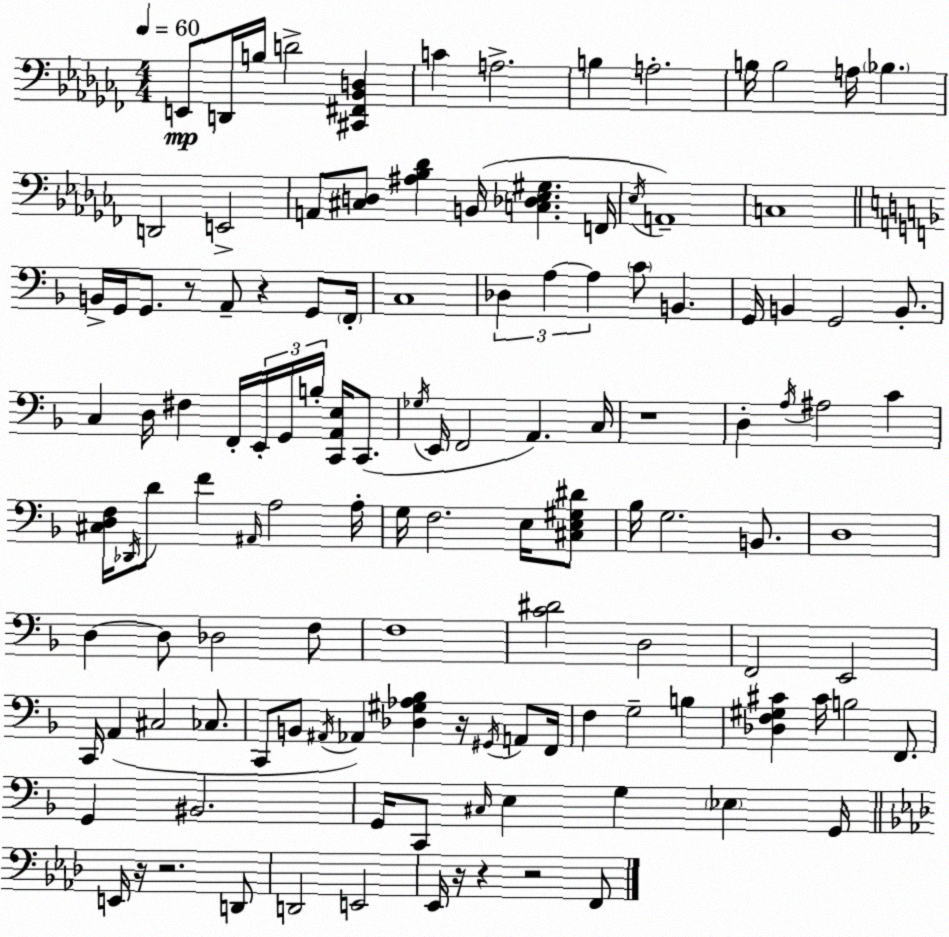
X:1
T:
M:4/4
L:1/8
Q:1/4=60
K:Abm clef=bass
!mp!=E,, =D,,/2 =B,/2 !accent!=D4 [^C,,^F,,_B,,=D,]2 | =C2 !accent!=A,6 | =B,2 .=A,6 | =B,/2 =B,4 =A,/2 _B,3 |
=D,,4 !accent!=E,,4 | =A,, [^C,=D,] [^A,B,_D]2 (=B,,/2 [=C,_D,E,^G,]3 =F,,/2 | {/E,/2} !tenuto!=A,,8) | =C,8 ||
K:Dm clef=bass
!accent!=B,,/2 G,,/2 G,,3/2 z !tenuto!A,, z2 G,, .F,,/2 | C,8 | (3_D,2 A,2- A,2 C =B,,3 | G,,/2 =B,,2 G,,4 .=B,,3/2 |
C,2 D,/2 ^F,2 .=F,,/2 (3.E,,/2 G,,/2 .=B,/2 [C,,A,,E,]/2 (C,,3/2 | {/_G,/2} E,,/2 F,,4 A,,3) C,/2 | z8 | .D,2 {/A,/2} ^A,4 C2 |
[^C,D,F,]/2 {/_D,,/2} =D F2 {^A,,/2} =A,4 .=A,/2 | G,/2 F,6 E,/2 [^C,E,^G,^D] | B,/2 G,6 =B,,3/2 | D,8 |
D,2- D, _D,4 F, | F,8 | [C^D]4 =D,4 | F,,4 E,,4 |
C,,/2 (A,,2 ^C,4 _C,3/2 | C,, =B,, {/^A,,/2} _A,,2) [_D,^G,_A,_B,]2 z/2 {/^G,,/2} =A,, F,,/2 | F,2 !tenuto!G,4 =B,2 | [_D,F,^G,^C]2 ^C/2 =B,4 F,,3/2 |
G,,2 ^B,,6 | G,,/2 C,, {^C,/2} E,2 G,2 _E,2 G,,/2 ||
K:Fm clef=bass
=E,,/2 z/2 z6 =D,, | =D,,4 =E,,4 | E,,/2 z/2 z2 z4 F,, |]